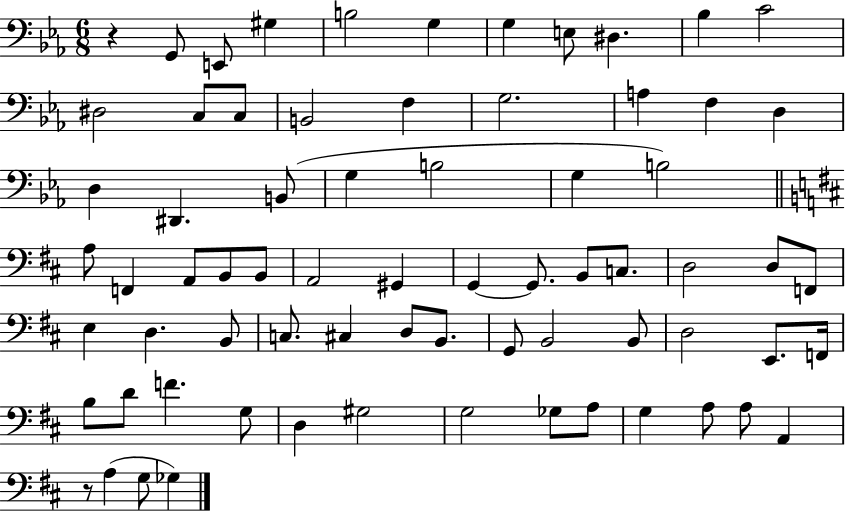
X:1
T:
M:6/8
L:1/8
K:Eb clef=bass
z2 G,, =E,, ^G,2 | =B,4 G,2 | G,2 =E, ^D,3 | B,2 C4 |
^D,4 C, C, | =B,,4 F,2 | G,6 | =A,2 F,2 D,2 |
D,2 ^D,,3 (=B,, | G,2 =B,4 | G,2 =B,4) ||
K:D clef=bass
A, =F,,2 A,, B,, B,, | A,,4 ^G,,2 | G,,2- G,,3/2 B,, =C,3/2 | D,4 D, =F,, |
E,2 D,3 B,, | =C,3/2 ^C,2 D, B,,3/2 | G,, B,,4 B,, | D,4 E,,3/2 =F,,/2 |
B, D =F3 G, | D,2 ^G,4 | G,4 _G, A, | G,2 A, A, A,,2 |
z (A,2 G, _G,2) |]